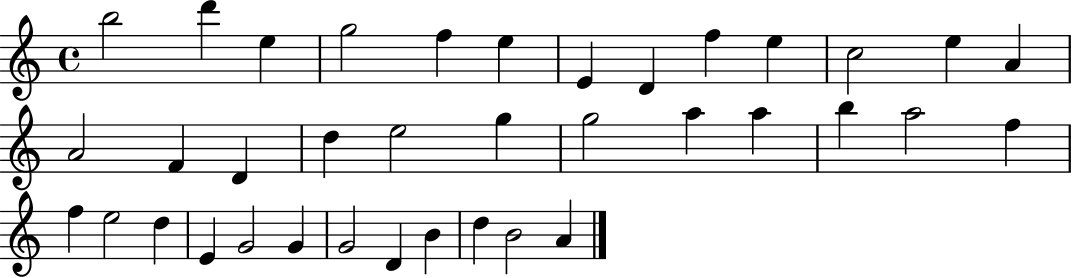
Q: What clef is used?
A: treble